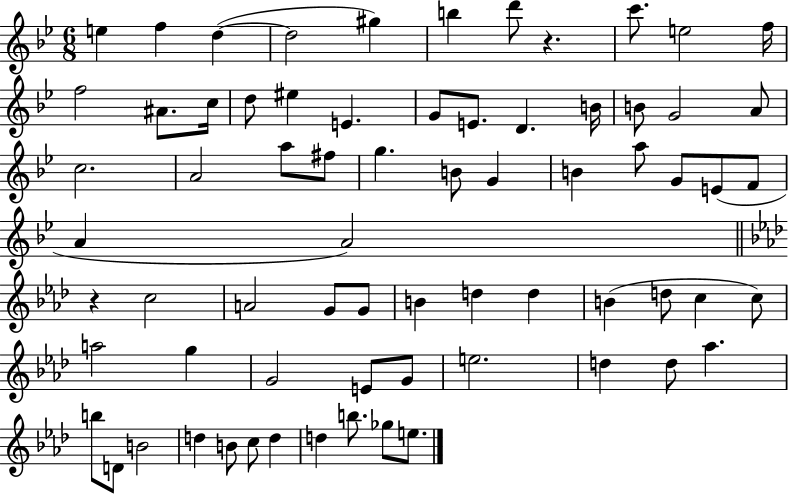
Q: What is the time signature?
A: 6/8